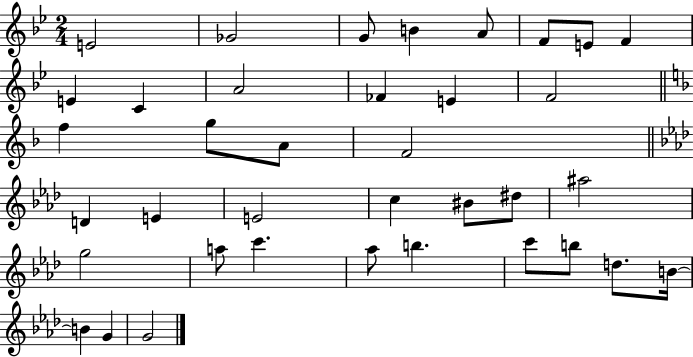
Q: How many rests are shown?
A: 0